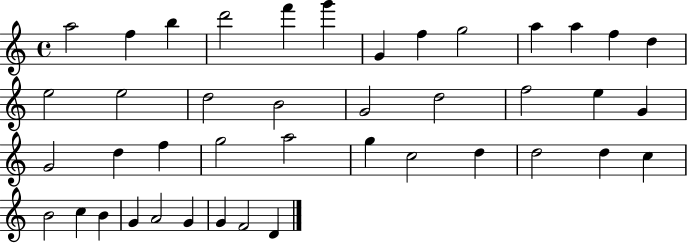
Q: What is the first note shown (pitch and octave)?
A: A5